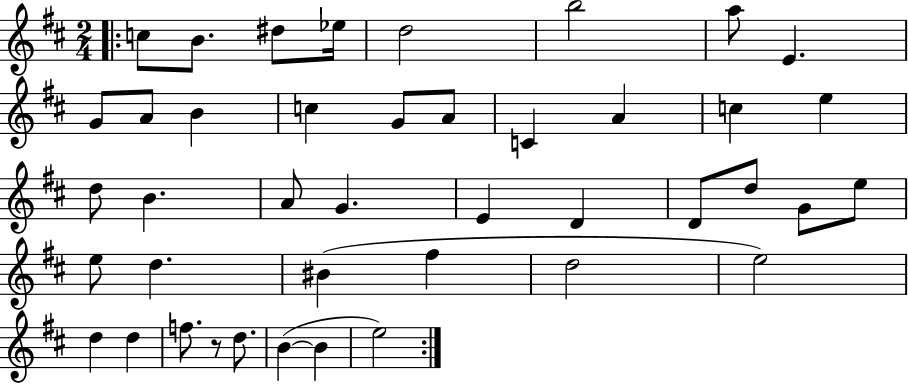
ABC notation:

X:1
T:
M:2/4
L:1/8
K:D
|: =c B3/2 ^d _e/2 | d4 | b4 | a E3 |
G A B2 | =c2 G A | =C2 A2 | =c2 e2 |
d B3 | A G3 | E2 D2 | D d G e |
e d3 | (^B2 f2 | d4 | e4) |
d2 d2 | =f3/2 z d3/2 | (B2- B2 | e4) :|